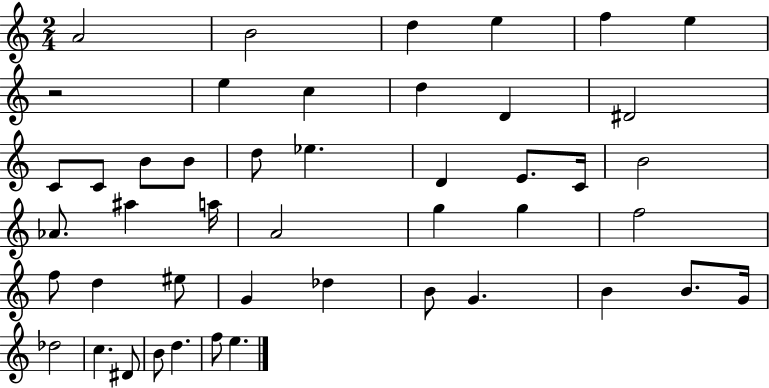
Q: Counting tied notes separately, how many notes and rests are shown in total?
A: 46